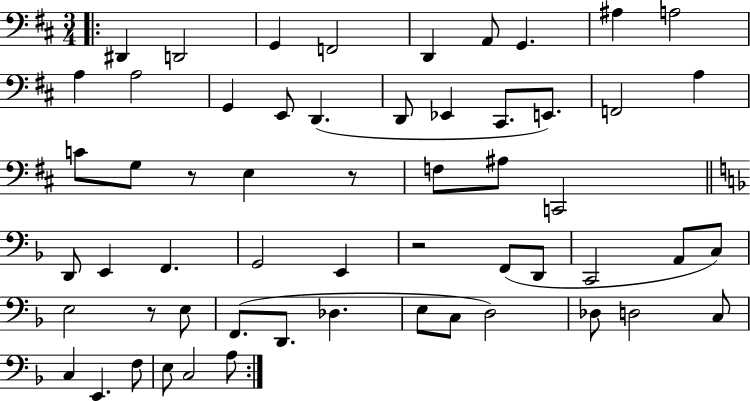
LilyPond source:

{
  \clef bass
  \numericTimeSignature
  \time 3/4
  \key d \major
  \repeat volta 2 { \bar ".|:" dis,4 d,2 | g,4 f,2 | d,4 a,8 g,4. | ais4 a2 | \break a4 a2 | g,4 e,8 d,4.( | d,8 ees,4 cis,8. e,8.) | f,2 a4 | \break c'8 g8 r8 e4 r8 | f8 ais8 c,2 | \bar "||" \break \key f \major d,8 e,4 f,4. | g,2 e,4 | r2 f,8( d,8 | c,2 a,8 c8) | \break e2 r8 e8 | f,8.( d,8. des4. | e8 c8 d2) | des8 d2 c8 | \break c4 e,4. f8 | e8 c2 a8 | }
}